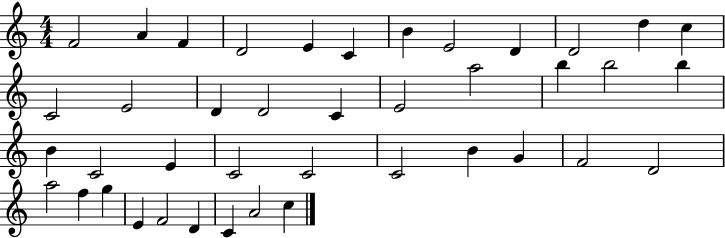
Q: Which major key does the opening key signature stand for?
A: C major